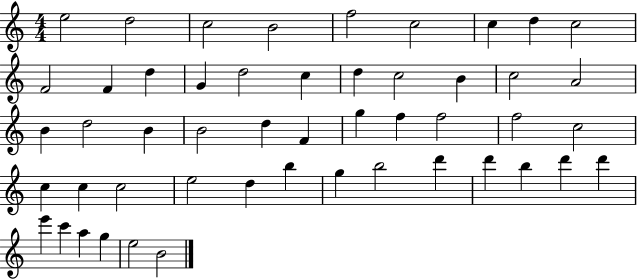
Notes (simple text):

E5/h D5/h C5/h B4/h F5/h C5/h C5/q D5/q C5/h F4/h F4/q D5/q G4/q D5/h C5/q D5/q C5/h B4/q C5/h A4/h B4/q D5/h B4/q B4/h D5/q F4/q G5/q F5/q F5/h F5/h C5/h C5/q C5/q C5/h E5/h D5/q B5/q G5/q B5/h D6/q D6/q B5/q D6/q D6/q E6/q C6/q A5/q G5/q E5/h B4/h